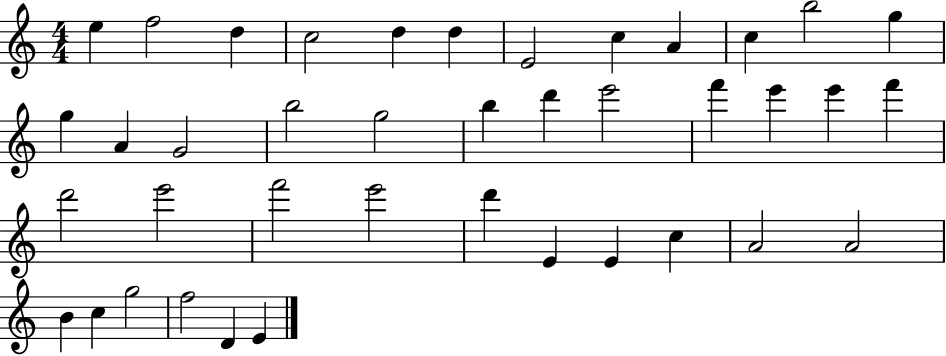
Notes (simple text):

E5/q F5/h D5/q C5/h D5/q D5/q E4/h C5/q A4/q C5/q B5/h G5/q G5/q A4/q G4/h B5/h G5/h B5/q D6/q E6/h F6/q E6/q E6/q F6/q D6/h E6/h F6/h E6/h D6/q E4/q E4/q C5/q A4/h A4/h B4/q C5/q G5/h F5/h D4/q E4/q